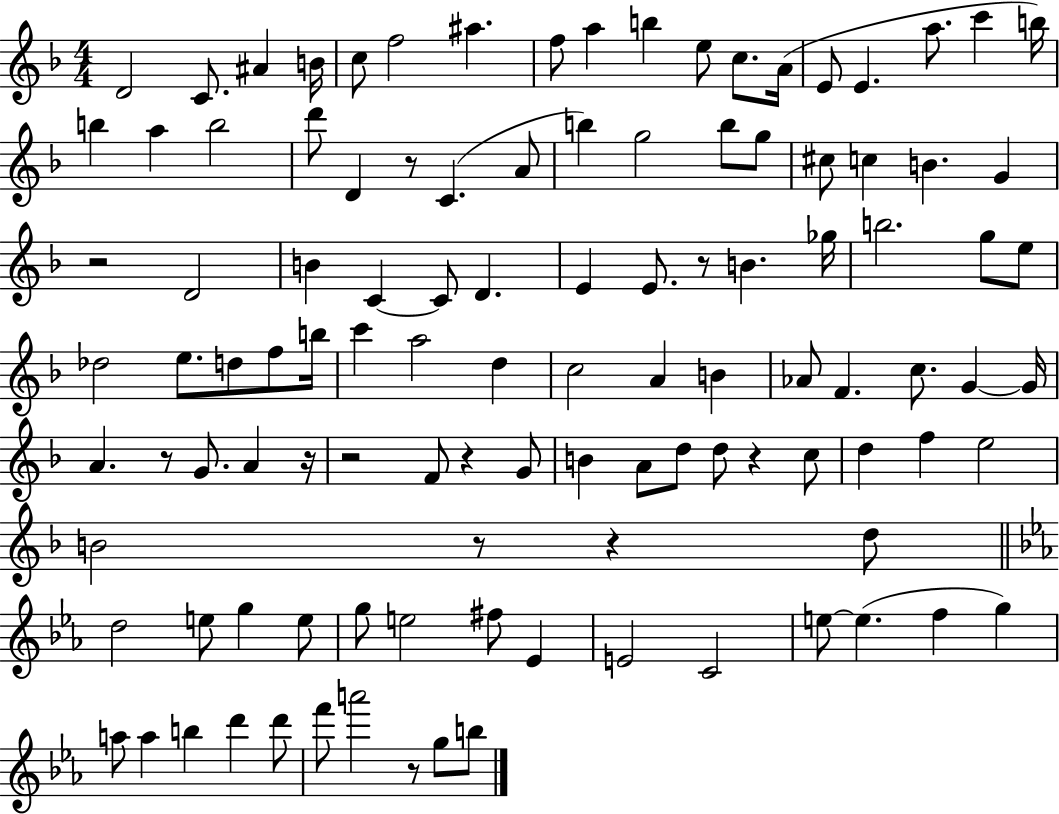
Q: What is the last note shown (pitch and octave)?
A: B5